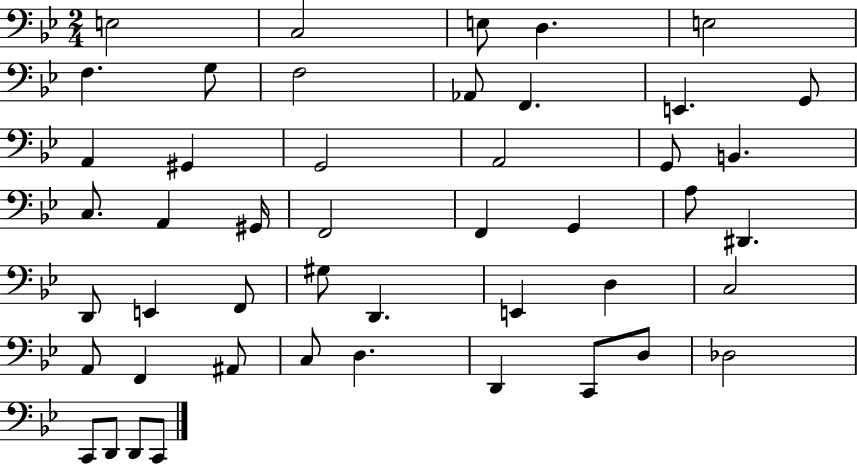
X:1
T:
M:2/4
L:1/8
K:Bb clef=bass
=E,4 | C,4 | =E, D,3 | =E,4 |
F,3 G, | F,4 | _A,, F,,3 | =E,,3 G,, |
A,,2 ^G,,2 | G,,4 | A,,4 | G,, =B,,3 |
C,3/2 A,,2 ^G,,/2 | F,,4 | F,,2 G,,2 | A, ^D,,3 |
D,, =E,,2 F,, | ^G, D,,3 | =E,,2 D,2 | C,4 |
A,, F,,2 ^A,, | C, D,3 | D,,2 C,, D, | _D,4 |
C,, D,, D,, C,, |]